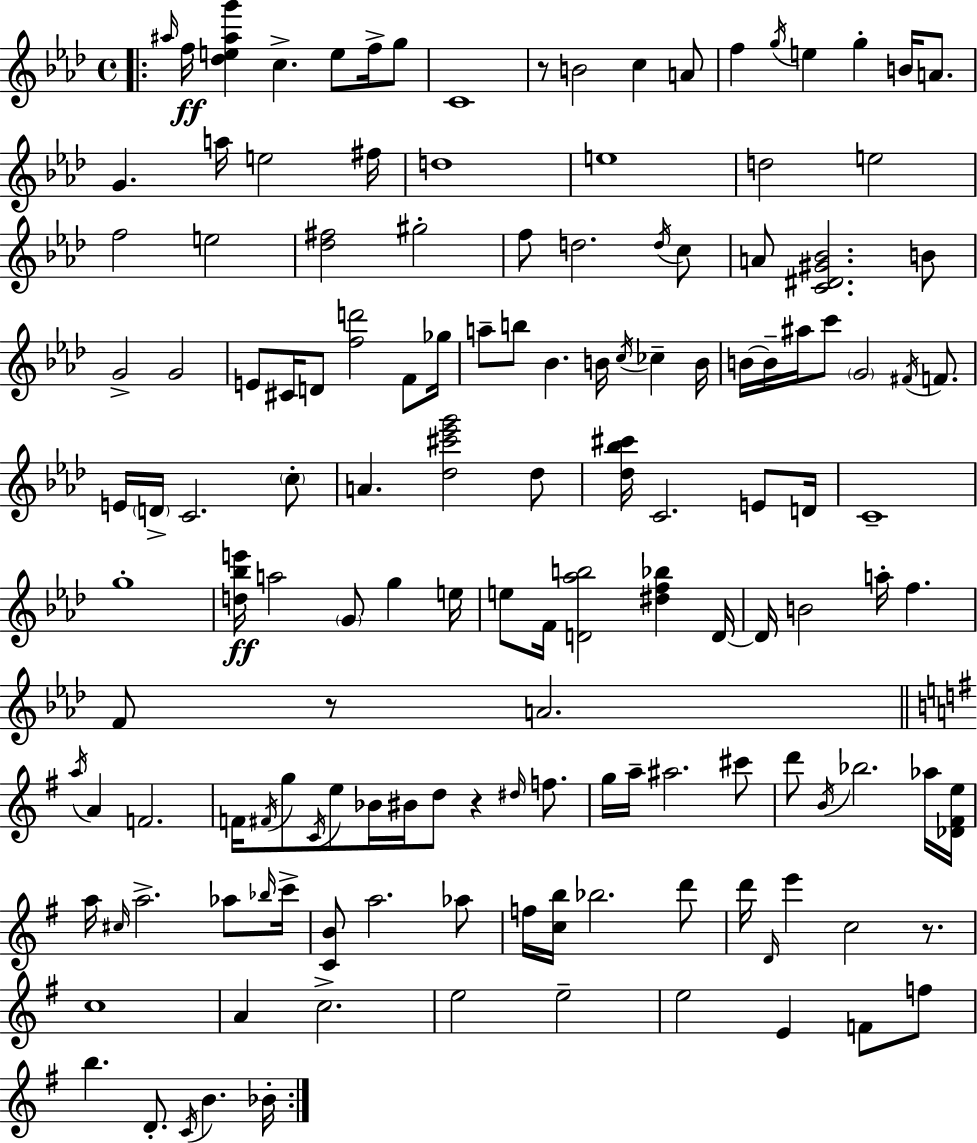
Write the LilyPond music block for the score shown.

{
  \clef treble
  \time 4/4
  \defaultTimeSignature
  \key aes \major
  \repeat volta 2 { \bar ".|:" \grace { ais''16 }\ff f''16 <des'' e'' ais'' g'''>4 c''4.-> e''8 f''16-> g''8 | c'1 | r8 b'2 c''4 a'8 | f''4 \acciaccatura { g''16 } e''4 g''4-. b'16 a'8. | \break g'4. a''16 e''2 fis''16 | d''1 | e''1 | d''2 e''2 | \break f''2 e''2 | <des'' fis''>2 gis''2-. | f''8 d''2. \acciaccatura { d''16 } c''8 | a'8 <c' dis' gis' bes'>2. b'8 | \break g'2-> g'2 | e'8 cis'16 d'8 <f'' d'''>2 f'8 ges''16 | a''8-- b''8 bes'4. b'16 \acciaccatura { c''16 } ces''4-- b'16 | b'16~ b'16-- ais''16 c'''8 \parenthesize g'2 \acciaccatura { fis'16 } f'8. | \break e'16 \parenthesize d'16-> c'2. \parenthesize c''8-. | a'4. <des'' cis''' ees''' g'''>2 des''8 | <des'' bes'' cis'''>16 c'2. e'8 d'16 | c'1-- | \break g''1-. | <d'' bes'' e'''>16\ff a''2 \parenthesize g'8 g''4 e''16 | e''8 f'16 <d' aes'' b''>2 <dis'' f'' bes''>4 d'16~ | d'16 b'2 a''16-. f''4. | \break f'8 r8 a'2. | \bar "||" \break \key e \minor \acciaccatura { a''16 } a'4 f'2. | f'16 \acciaccatura { fis'16 } g''8 \acciaccatura { c'16 } e''8 bes'16 bis'16 d''8 r4 \grace { dis''16 } f''8. | g''16 a''16-- ais''2. cis'''8 | d'''8 \acciaccatura { b'16 } bes''2. aes''16 <des' fis' e''>16 | \break a''16 \grace { cis''16 } a''2.-> aes''8 \grace { bes''16 } c'''16-> | <c' b'>8 a''2. aes''8 | f''16 <c'' b''>16 bes''2. d'''8 | d'''16 \grace { d'16 } e'''4 c''2 r8. | \break c''1 | a'4 c''2.-> | e''2 e''2-- | e''2 e'4 f'8 f''8 | \break b''4. d'8.-. \acciaccatura { c'16 } b'4. bes'16-. | }
}